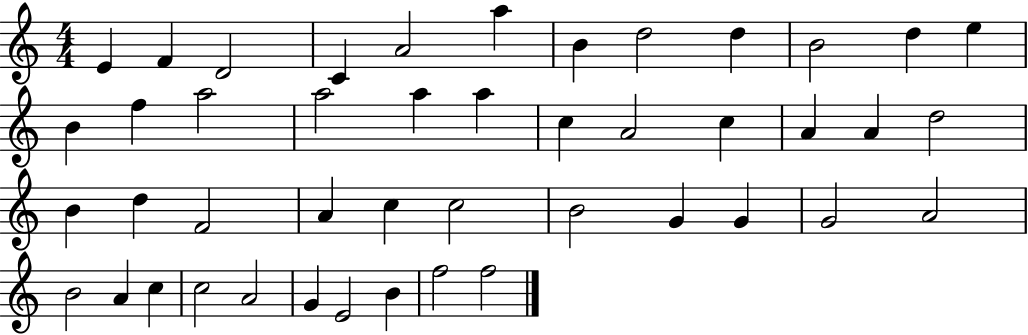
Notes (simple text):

E4/q F4/q D4/h C4/q A4/h A5/q B4/q D5/h D5/q B4/h D5/q E5/q B4/q F5/q A5/h A5/h A5/q A5/q C5/q A4/h C5/q A4/q A4/q D5/h B4/q D5/q F4/h A4/q C5/q C5/h B4/h G4/q G4/q G4/h A4/h B4/h A4/q C5/q C5/h A4/h G4/q E4/h B4/q F5/h F5/h